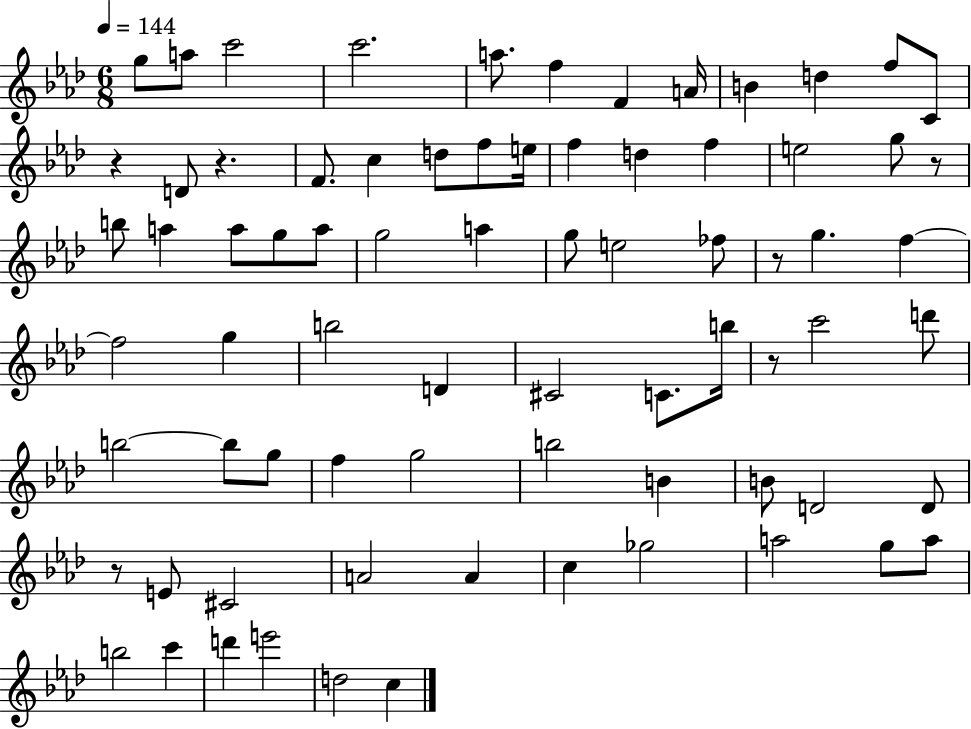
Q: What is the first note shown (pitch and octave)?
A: G5